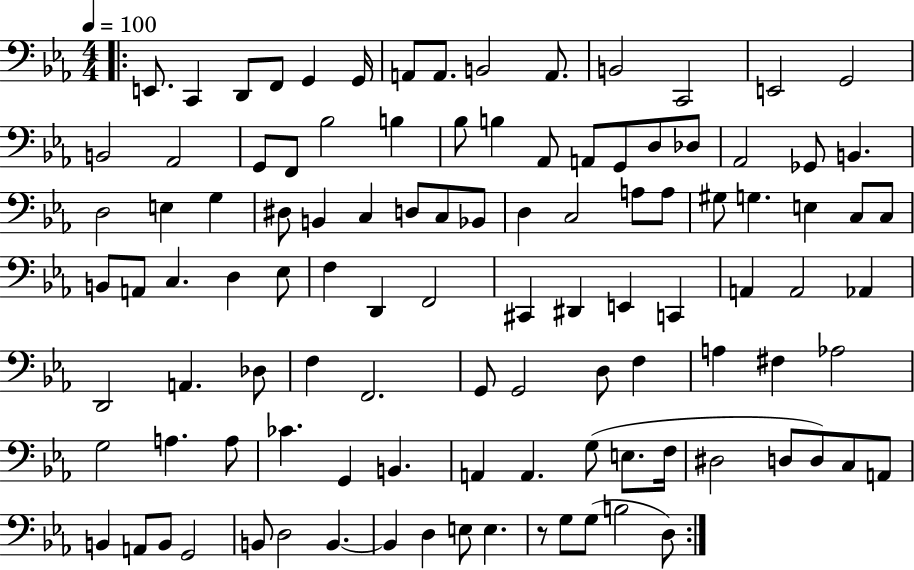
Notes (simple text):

E2/e. C2/q D2/e F2/e G2/q G2/s A2/e A2/e. B2/h A2/e. B2/h C2/h E2/h G2/h B2/h Ab2/h G2/e F2/e Bb3/h B3/q Bb3/e B3/q Ab2/e A2/e G2/e D3/e Db3/e Ab2/h Gb2/e B2/q. D3/h E3/q G3/q D#3/e B2/q C3/q D3/e C3/e Bb2/e D3/q C3/h A3/e A3/e G#3/e G3/q. E3/q C3/e C3/e B2/e A2/e C3/q. D3/q Eb3/e F3/q D2/q F2/h C#2/q D#2/q E2/q C2/q A2/q A2/h Ab2/q D2/h A2/q. Db3/e F3/q F2/h. G2/e G2/h D3/e F3/q A3/q F#3/q Ab3/h G3/h A3/q. A3/e Cb4/q. G2/q B2/q. A2/q A2/q. G3/e E3/e. F3/s D#3/h D3/e D3/e C3/e A2/e B2/q A2/e B2/e G2/h B2/e D3/h B2/q. B2/q D3/q E3/e E3/q. R/e G3/e G3/e B3/h D3/e